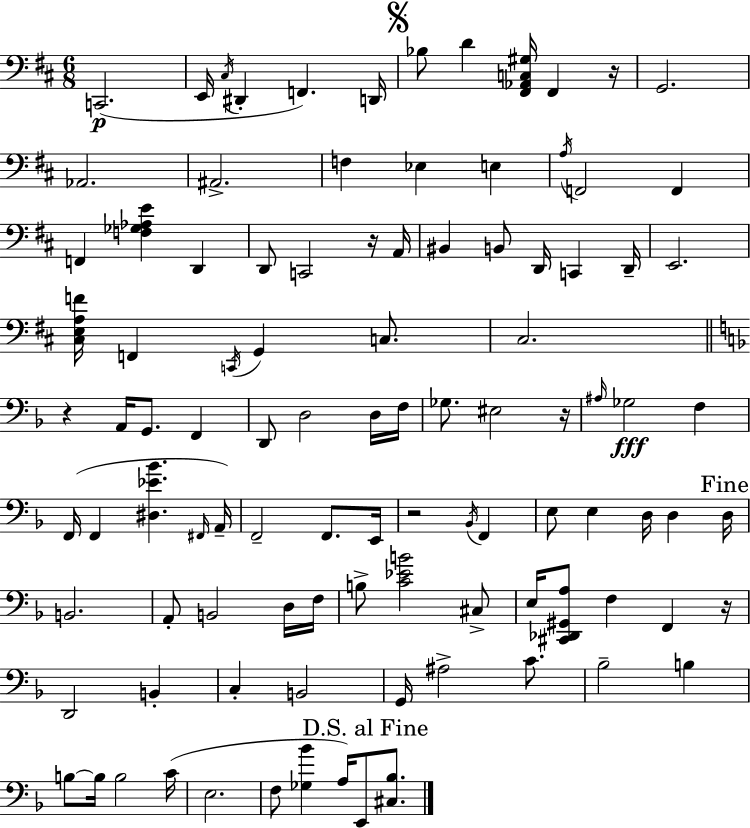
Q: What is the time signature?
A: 6/8